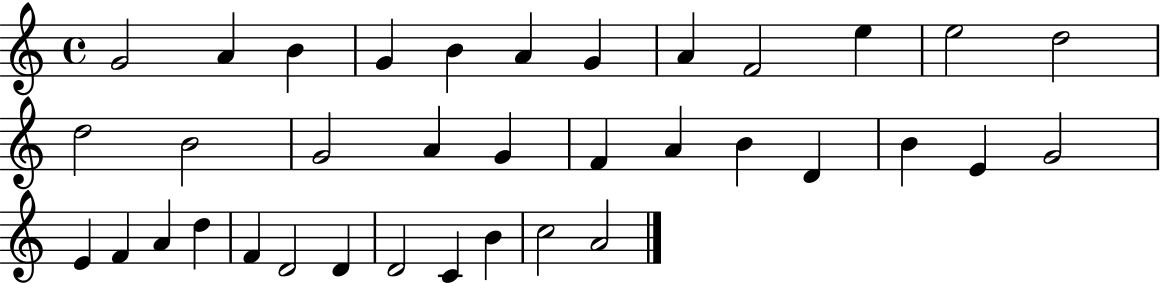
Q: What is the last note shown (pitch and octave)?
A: A4